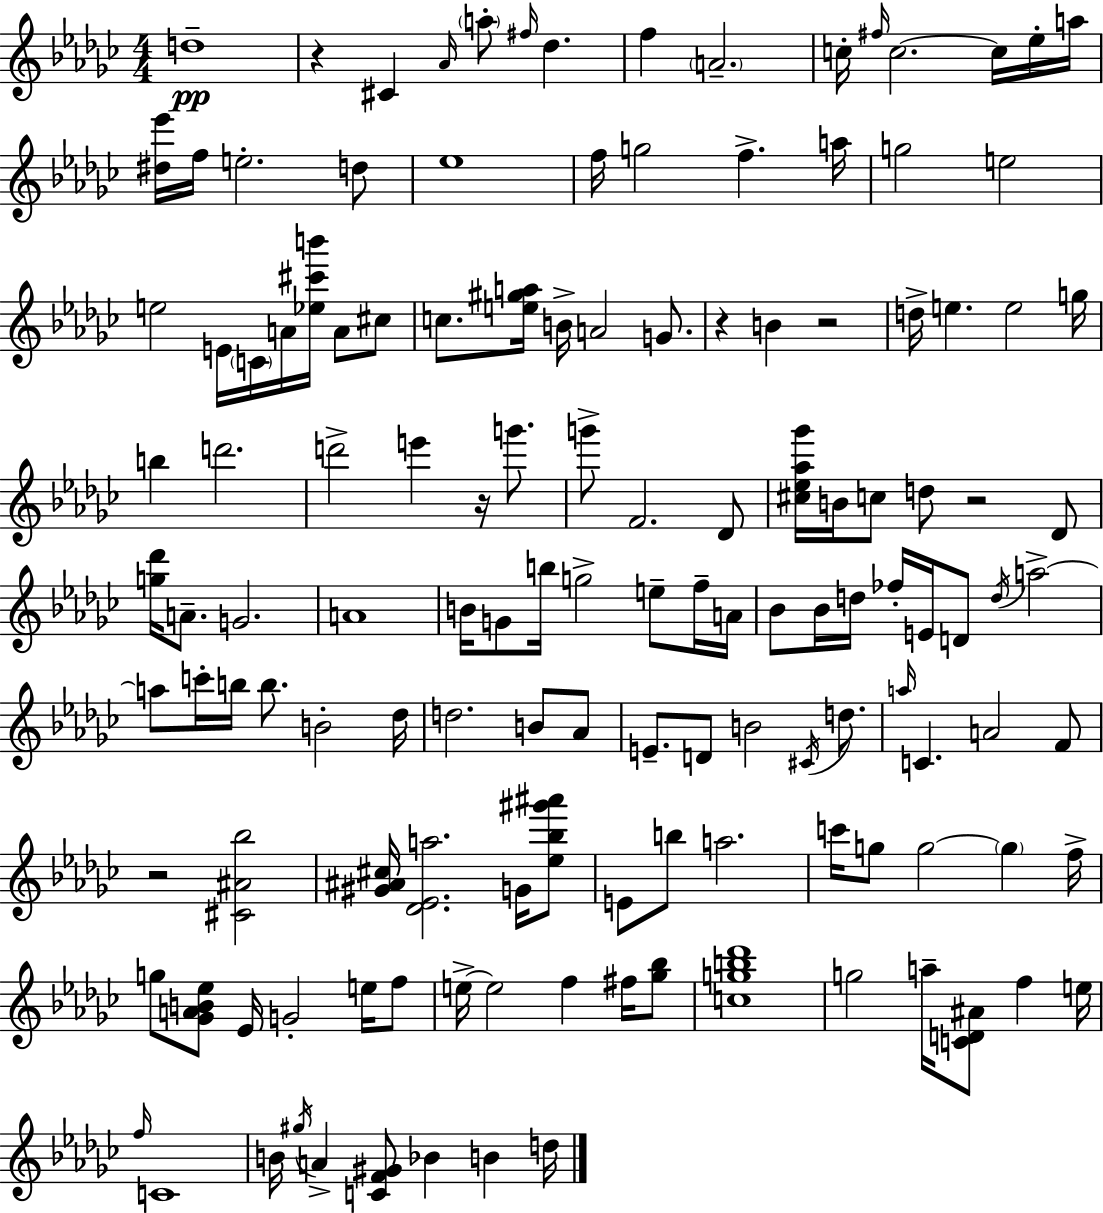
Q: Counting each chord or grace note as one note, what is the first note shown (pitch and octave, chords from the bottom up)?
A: D5